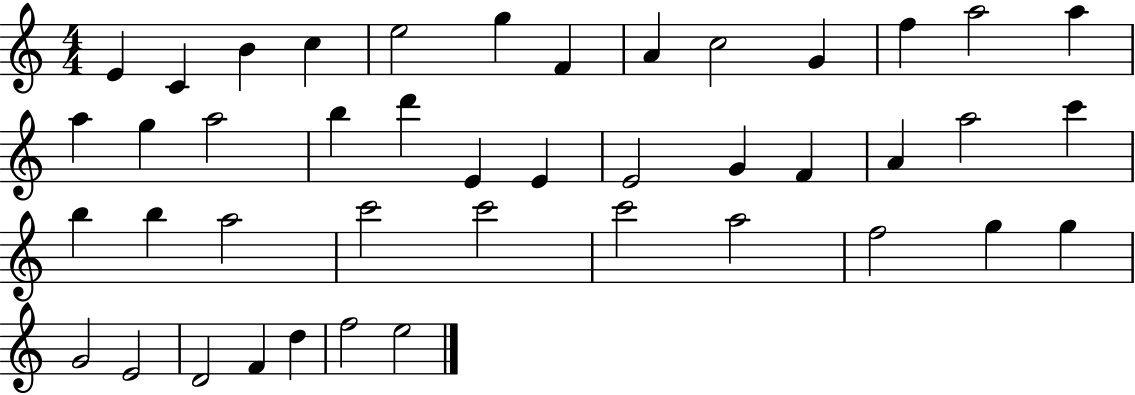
{
  \clef treble
  \numericTimeSignature
  \time 4/4
  \key c \major
  e'4 c'4 b'4 c''4 | e''2 g''4 f'4 | a'4 c''2 g'4 | f''4 a''2 a''4 | \break a''4 g''4 a''2 | b''4 d'''4 e'4 e'4 | e'2 g'4 f'4 | a'4 a''2 c'''4 | \break b''4 b''4 a''2 | c'''2 c'''2 | c'''2 a''2 | f''2 g''4 g''4 | \break g'2 e'2 | d'2 f'4 d''4 | f''2 e''2 | \bar "|."
}